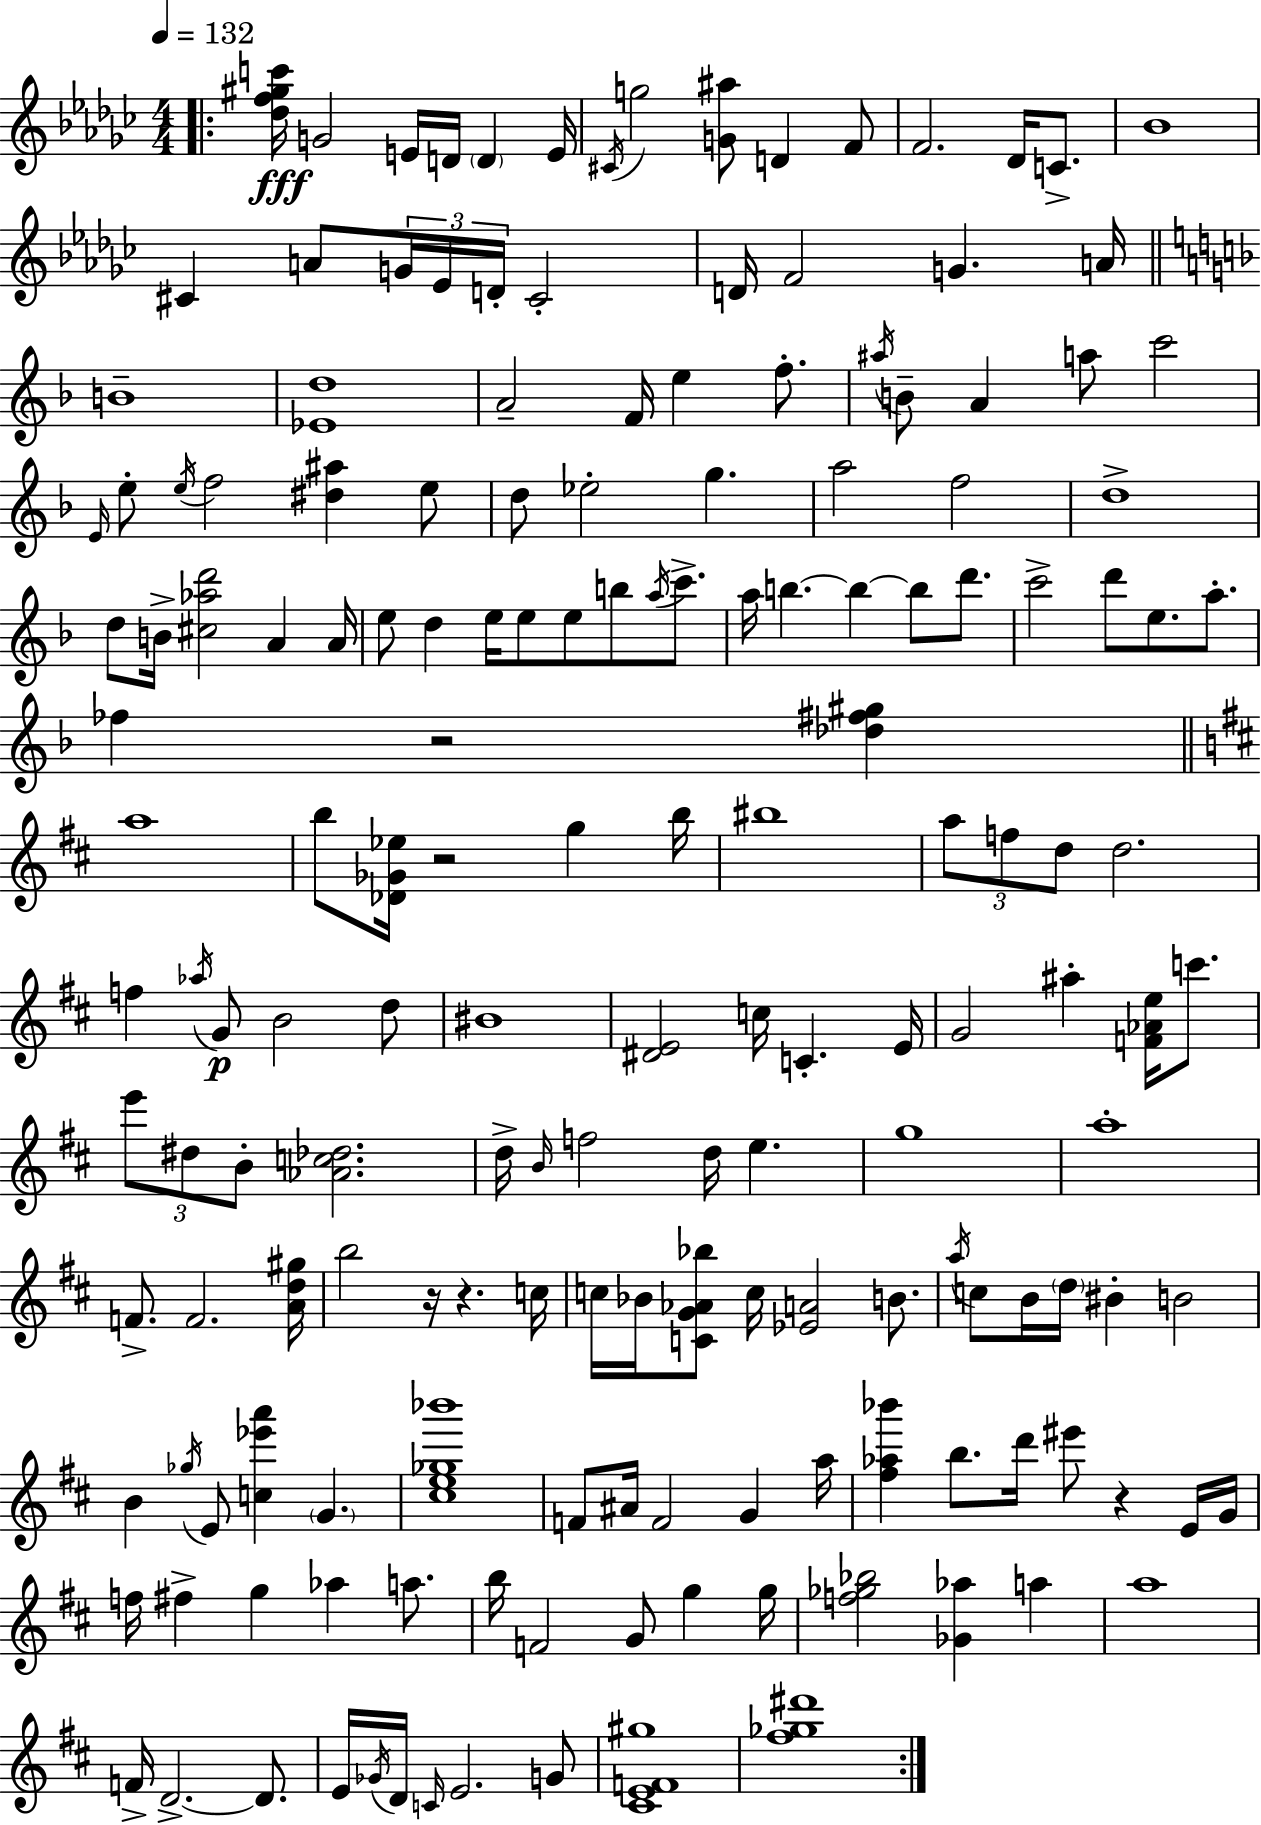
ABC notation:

X:1
T:
M:4/4
L:1/8
Q:1/4=132
K:Ebm
|: !fff![df^g=c']/2 =G4 =E/2 =D/2 =D2 =E/2 | {/^C/2} =g4 [=G^a] =D2 F | F6 D/2 !accent!=C3/2 | B8 |
^C2 =A (3=G/2 E/2 .=D/2 .^C4 | =D/2 F4 =G3 =A/2 ||
K:Dm
!tenuto!=B8 | [_Ed]8 | !tenuto!A4 F/2 e2 .f3/2 | {/^a/2} !tenuto!=B =A2 =a c'4 |
{E/2} .e {/e/2} f4 [^d^a]2 e | d ._e4 g3 | a4 f4 | !accent!d8 |
d !accent!=B/2 [^c_ad']4 =A2 =A/2 | e d2 e/2 e e =b {/a/2} !accent!c'3/2 | a/2 =b3- =b2- =b d'3/2 | !accent!c'4 d' e3/2 .a3/2 |
_f2 z4 [_d^f^g]2 ||
K:D
a8 | b [_D_G_e]/2 z4 =g2 b/2 | ^b8 | (3a =f d d6 |
=f2 {/_a/2} !p!G B4 d | ^B8 | [^DE]4 =c/2 .=C3 E/2 | G4 .^a2 [=F_Ae]/2 =c'3/2 |
(3e' ^d .B [_A=c_d]6 | !accent!d/2 {B/2} =f4 d/2 e3 | g8 | .a8 |
!accent!=F3/2 =F6 [Ad^g]/2 | b4 z/2 z3 =c/2 | =c/2 _B/2 [=CG_A_b] =c/2 [_E=A]4 =B3/2 | {/a/2} =c B/2 d/2 .^B2 =B4 |
B2 {/_g/2} E [=c_e'a']2 =G3 | [ce_g_b']8 | =F ^A/2 =F4 G2 =a/2 | [f_a_b']2 =b3/2 d'/2 ^e' z2 =E/2 G/2 |
=f/2 !accent!^f2 g2 _a2 =a3/2 | b/2 =F4 G g2 g/2 | [=f_g_b]4 [_G_a]2 =a2 | a8 |
!accent!=F/2 !accent!D6- D3/2 | E/2 {/_G/2} D/2 {=C/2} E6 =G | [CE=F^g]8 | [f_g^d']8 :|